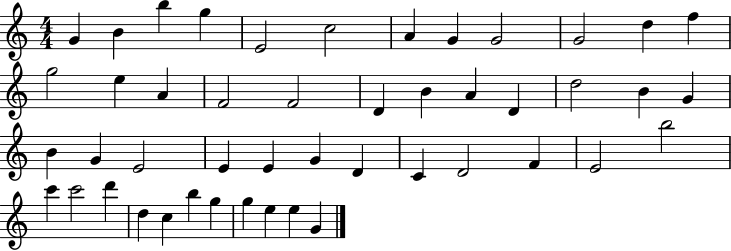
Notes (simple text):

G4/q B4/q B5/q G5/q E4/h C5/h A4/q G4/q G4/h G4/h D5/q F5/q G5/h E5/q A4/q F4/h F4/h D4/q B4/q A4/q D4/q D5/h B4/q G4/q B4/q G4/q E4/h E4/q E4/q G4/q D4/q C4/q D4/h F4/q E4/h B5/h C6/q C6/h D6/q D5/q C5/q B5/q G5/q G5/q E5/q E5/q G4/q